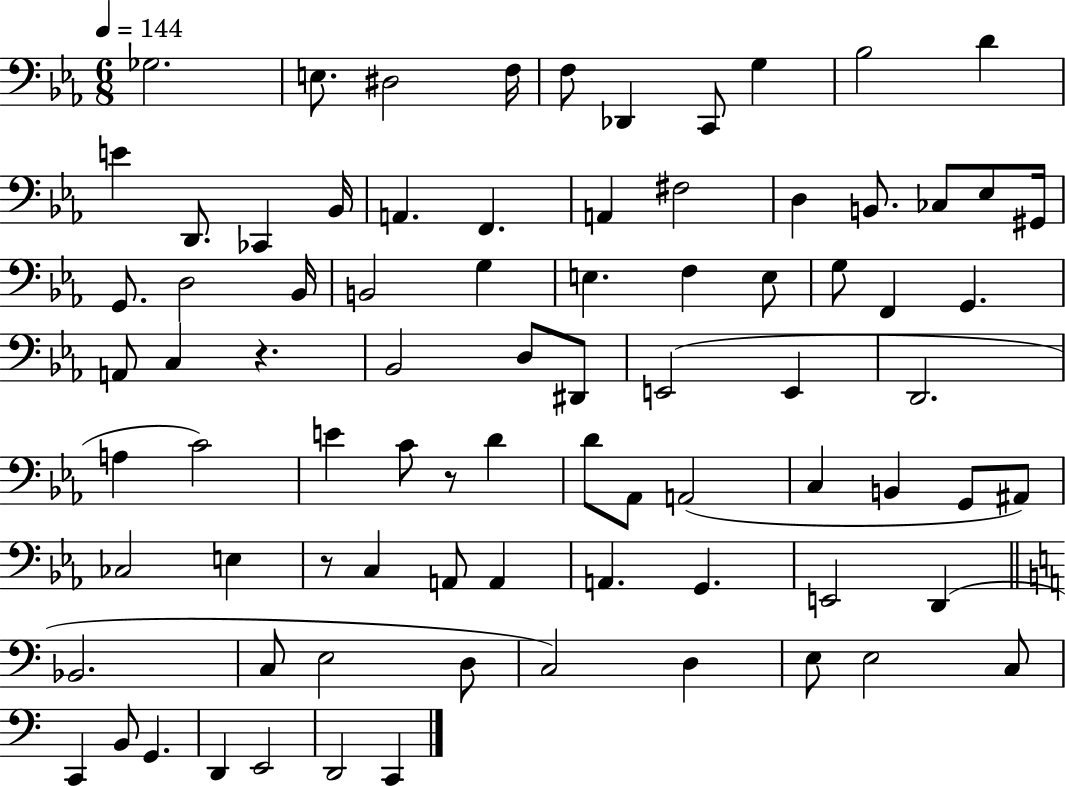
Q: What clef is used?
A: bass